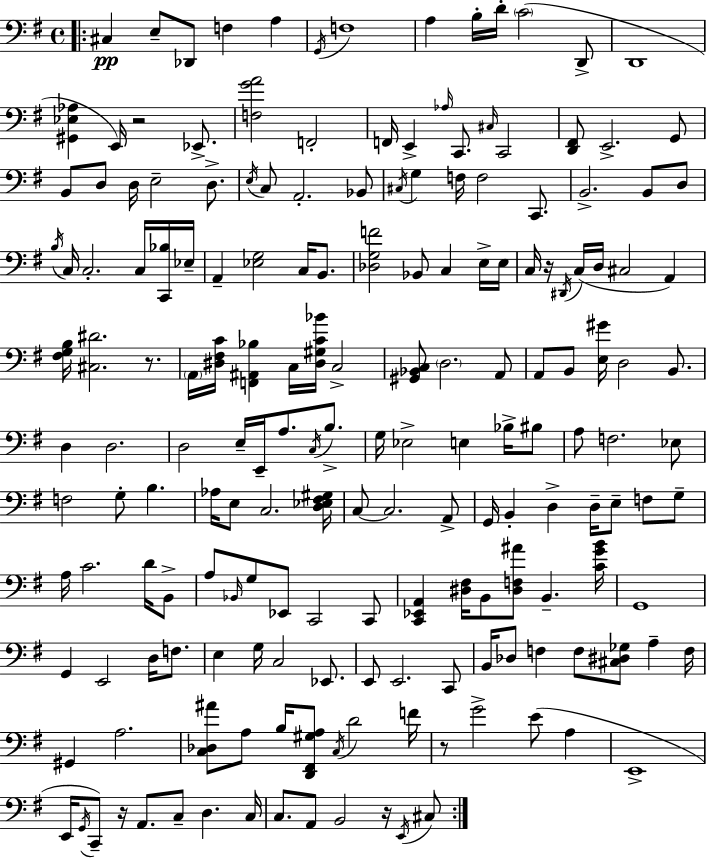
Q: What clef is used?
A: bass